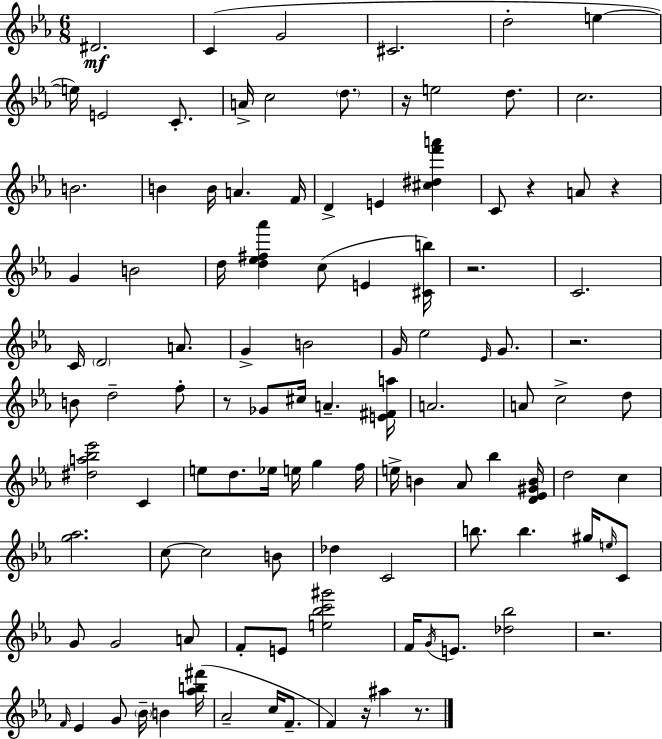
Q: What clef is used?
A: treble